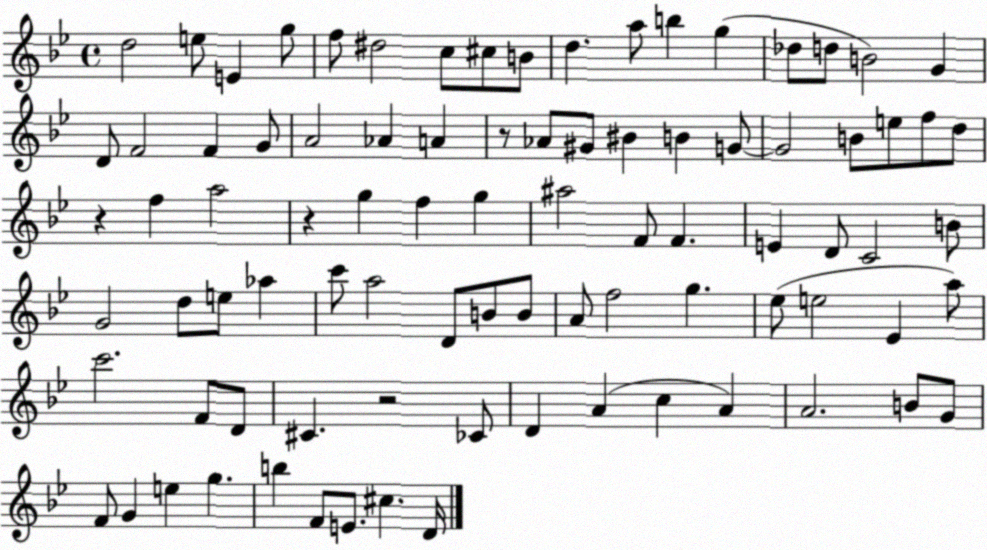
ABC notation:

X:1
T:
M:C
L:1/8
K:Bb
d4 =e =E2 g | f ^d4 c ^c =B | d3 a =b2 (g2 | _d =d =B4) G2 |
D F4 F2 G | A4 _A2 =A2 | z _A ^G ^B2 =B2 =G- | G4 =B =e f d |
z2 f2 a4 | z2 g2 f2 g2 | ^a4 F F3 | =E2 D C4 =B |
G4 d =e _a2 | c' a4 D =B =B | A f4 g3 | (e =e4 _E2 a) |
c'6 F D | ^C3 z4 _C | D2 (A2 c2 A2) | A6 =B G |
F G2 =e2 g3 | =b2 F =E3/2 ^c3 D/2 |]